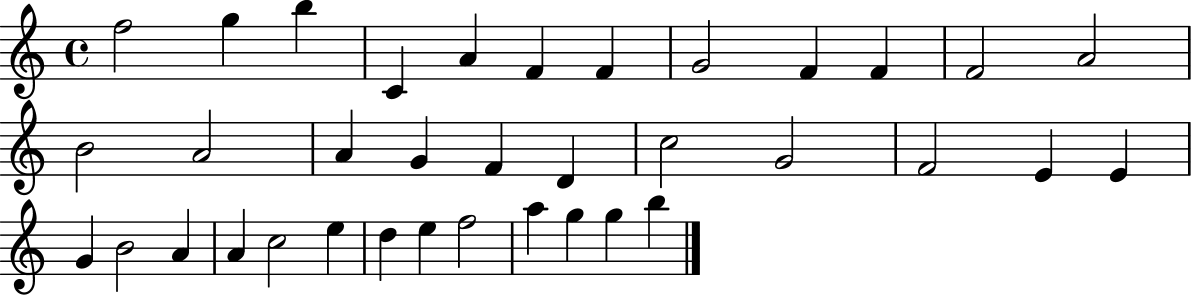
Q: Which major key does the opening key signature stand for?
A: C major